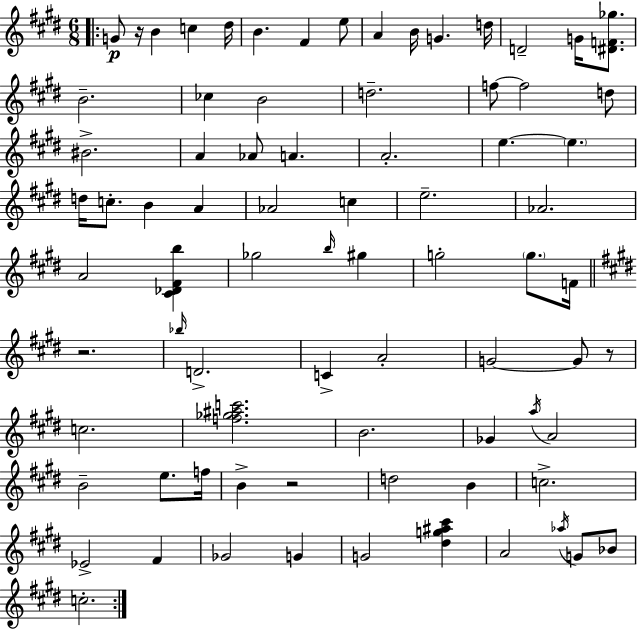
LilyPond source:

{
  \clef treble
  \numericTimeSignature
  \time 6/8
  \key e \major
  \repeat volta 2 { \bar ".|:" g'8\p r16 b'4 c''4 dis''16 | b'4. fis'4 e''8 | a'4 b'16 g'4. d''16 | d'2-- g'16 <dis' f' ges''>8. | \break b'2.-- | ces''4 b'2 | d''2.-- | f''8~ f''2 d''8 | \break bis'2.-> | a'4 aes'8 a'4. | a'2.-. | e''4.~ \parenthesize e''4. | \break d''16 c''8.-. b'4 a'4 | aes'2 c''4 | e''2.-- | aes'2. | \break a'2 <cis' des' fis' b''>4 | ges''2 \grace { b''16 } gis''4 | g''2-. \parenthesize g''8. f'16 | \bar "||" \break \key e \major r2. | \grace { bes''16 } d'2.-> | c'4-> a'2-. | g'2~ g'8 r8 | \break c''2. | <f'' ges'' ais'' c'''>2. | b'2. | ges'4 \acciaccatura { a''16 } a'2 | \break b'2-- e''8. f''16 | b'4-> r2 | d''2 b'4 | c''2.-> | \break ees'2-> fis'4 | ges'2 g'4 | g'2 <dis'' g'' ais'' cis'''>4 | a'2 \acciaccatura { aes''16 } g'8 bes'8 | \break c''2.-. | }
}